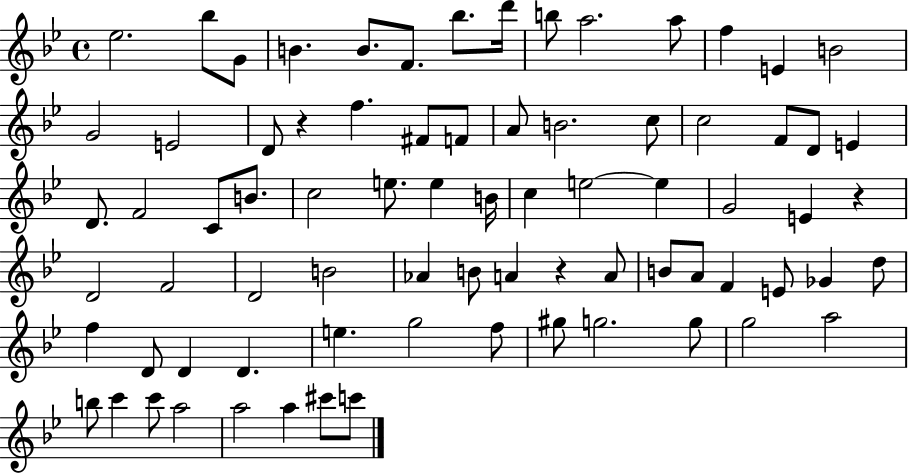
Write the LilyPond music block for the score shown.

{
  \clef treble
  \time 4/4
  \defaultTimeSignature
  \key bes \major
  ees''2. bes''8 g'8 | b'4. b'8. f'8. bes''8. d'''16 | b''8 a''2. a''8 | f''4 e'4 b'2 | \break g'2 e'2 | d'8 r4 f''4. fis'8 f'8 | a'8 b'2. c''8 | c''2 f'8 d'8 e'4 | \break d'8. f'2 c'8 b'8. | c''2 e''8. e''4 b'16 | c''4 e''2~ e''4 | g'2 e'4 r4 | \break d'2 f'2 | d'2 b'2 | aes'4 b'8 a'4 r4 a'8 | b'8 a'8 f'4 e'8 ges'4 d''8 | \break f''4 d'8 d'4 d'4. | e''4. g''2 f''8 | gis''8 g''2. g''8 | g''2 a''2 | \break b''8 c'''4 c'''8 a''2 | a''2 a''4 cis'''8 c'''8 | \bar "|."
}